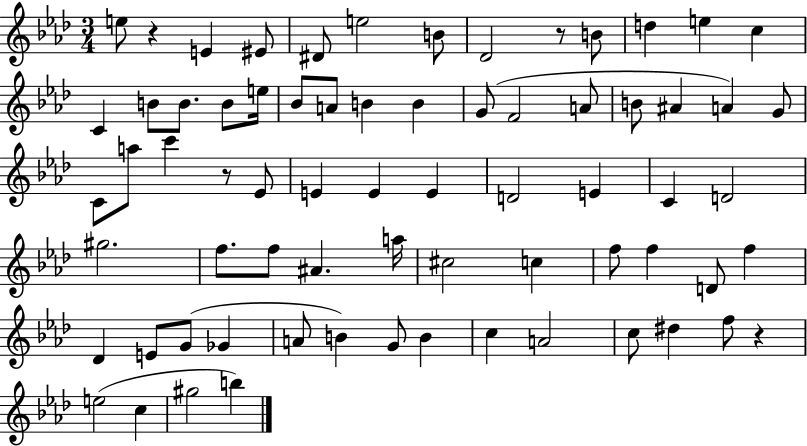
X:1
T:
M:3/4
L:1/8
K:Ab
=e z2 =E2 ^E | ^D =e4 =B | D4 z =B | =d2 =e2 c2 |
C2 =B =B3/2 =B =e/2 | B =A =B2 =B2 | (G F4 =A | =B ^A2 =A2) G |
C =a c'2 z E | =E2 =E2 =E2 | =D4 =E2 | C2 =D4 |
^g6 | f3/2 f ^A3 =a/2 | ^c4 =c2 | f f2 =D f2 |
D2 =E (G _G2 | =A =B2) G =B2 | c2 =A4 | c ^d2 f z2 |
(=e4 c2 | ^g4 =b2) |]